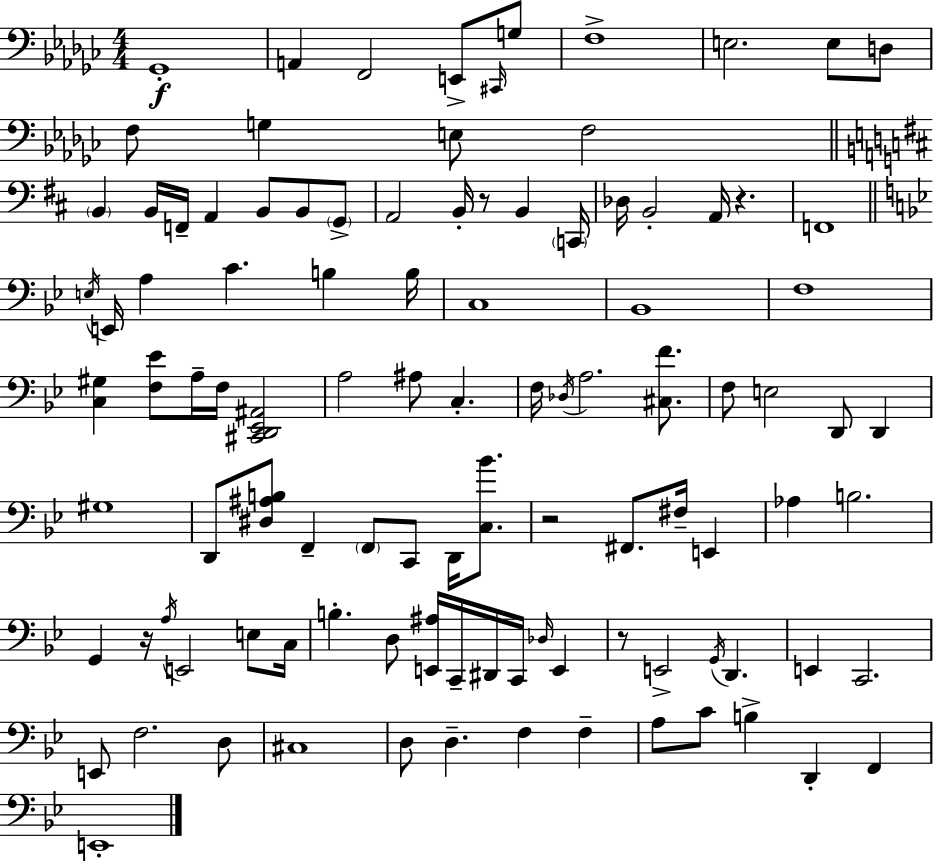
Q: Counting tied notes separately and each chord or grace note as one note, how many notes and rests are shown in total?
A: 104